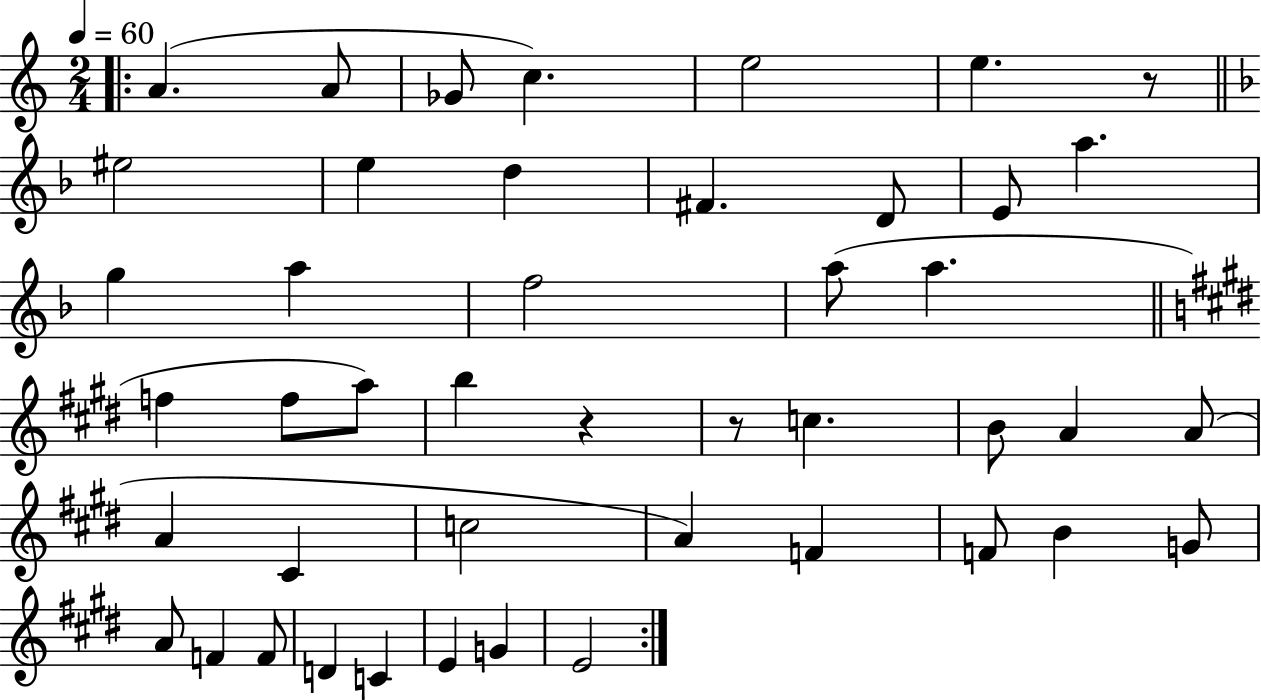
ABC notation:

X:1
T:
M:2/4
L:1/8
Q:1/4=60
K:C
|: (A3 A | _G c3) | e4 | e3 z ||
K:Dm
^e4 | e2 d2 | ^F3 D | E a3 |
g2 a2 | f4 | (a a3 ||
K:E
=f2 =f a) | b2 z2 | z =c3 | B A2 (A |
A2 C2 | =c4 | A2) =F2 | =F B2 =G |
A =F2 =F | =D2 =C2 | E2 =G2 | E4 :|